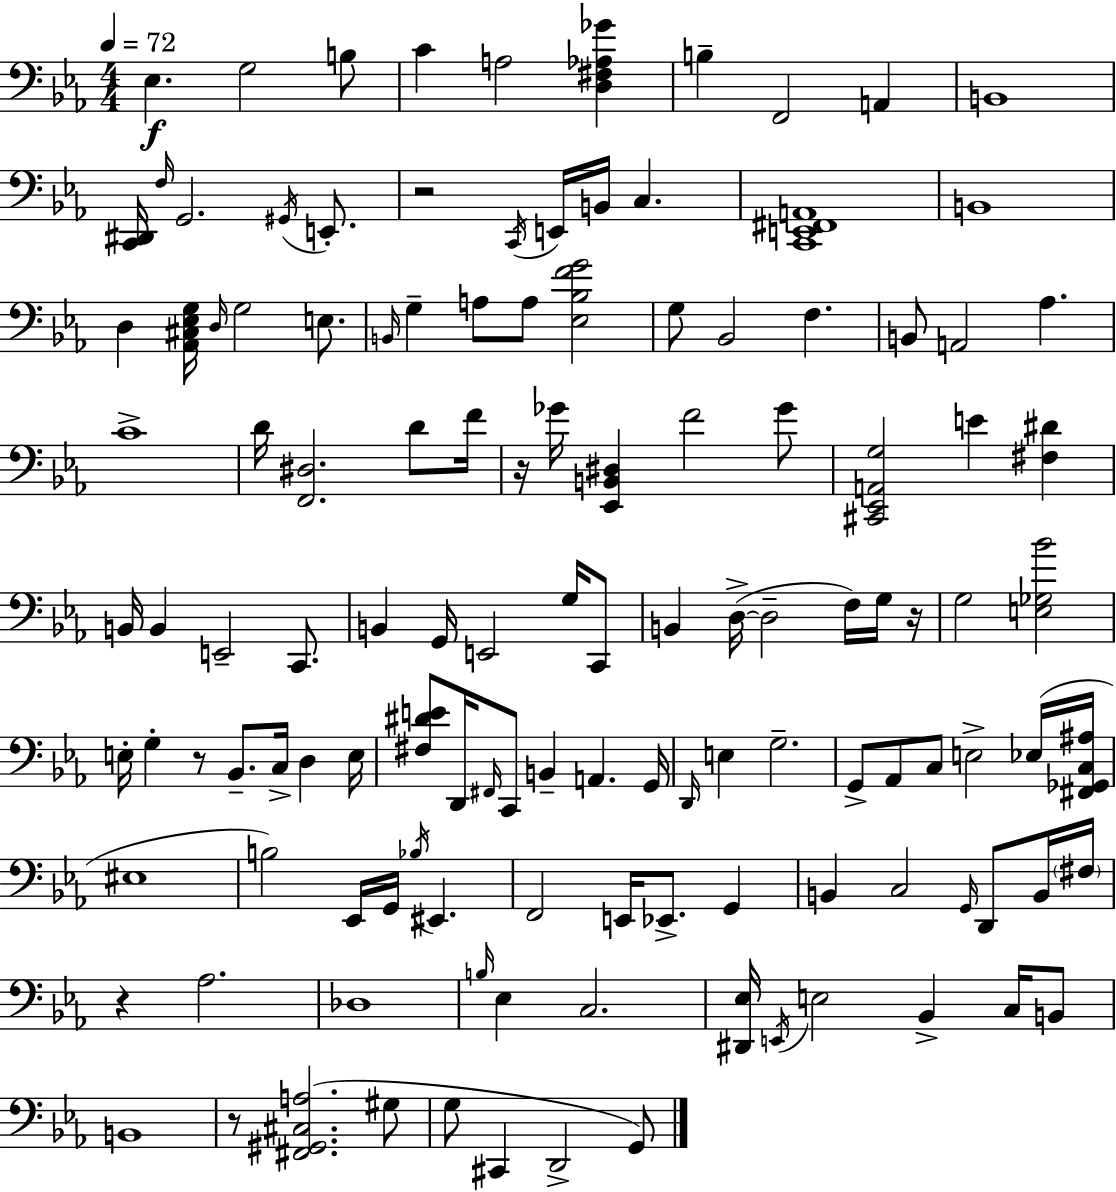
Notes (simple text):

Eb3/q. G3/h B3/e C4/q A3/h [D3,F#3,Ab3,Gb4]/q B3/q F2/h A2/q B2/w [C2,D#2]/s {F3/s} G2/h. {G#2/s} E2/e. R/h {C2/s} E2/s B2/s C3/q. [C2,E2,F#2,A2]/w B2/w D3/q [Ab2,C#3,Eb3,G3]/s {D3/s} G3/h E3/e. {B2/s} G3/q A3/e A3/e [Eb3,Bb3,F4,G4]/h G3/e Bb2/h F3/q. B2/e A2/h Ab3/q. C4/w D4/s [F2,D#3]/h. D4/e F4/s R/s Gb4/s [Eb2,B2,D#3]/q F4/h Gb4/e [C#2,Eb2,A2,G3]/h E4/q [F#3,D#4]/q B2/s B2/q E2/h C2/e. B2/q G2/s E2/h G3/s C2/e B2/q D3/s D3/h F3/s G3/s R/s G3/h [E3,Gb3,Bb4]/h E3/s G3/q R/e Bb2/e. C3/s D3/q E3/s [F#3,D#4,E4]/e D2/s {F#2/s} C2/e B2/q A2/q. G2/s {D2/s} E3/q G3/h. G2/e Ab2/e C3/e E3/h Eb3/s [F#2,Gb2,C3,A#3]/s E#3/w B3/h Eb2/s G2/s {Bb3/s} E#2/q. F2/h E2/s Eb2/e. G2/q B2/q C3/h {G2/s} D2/e B2/s F#3/s R/q Ab3/h. Db3/w {B3/s} Eb3/q C3/h. [D#2,Eb3]/s {E2/s} E3/h Bb2/q C3/s B2/e B2/w R/e [F#2,G#2,C#3,A3]/h. G#3/e G3/e C#2/q D2/h G2/e